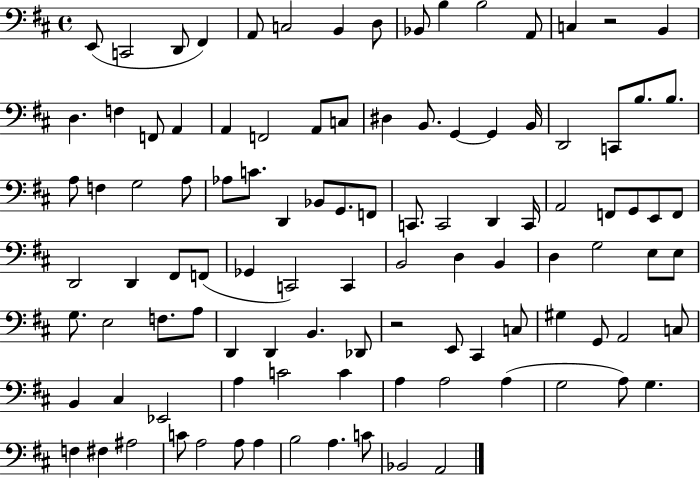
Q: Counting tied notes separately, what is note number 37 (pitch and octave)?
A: C4